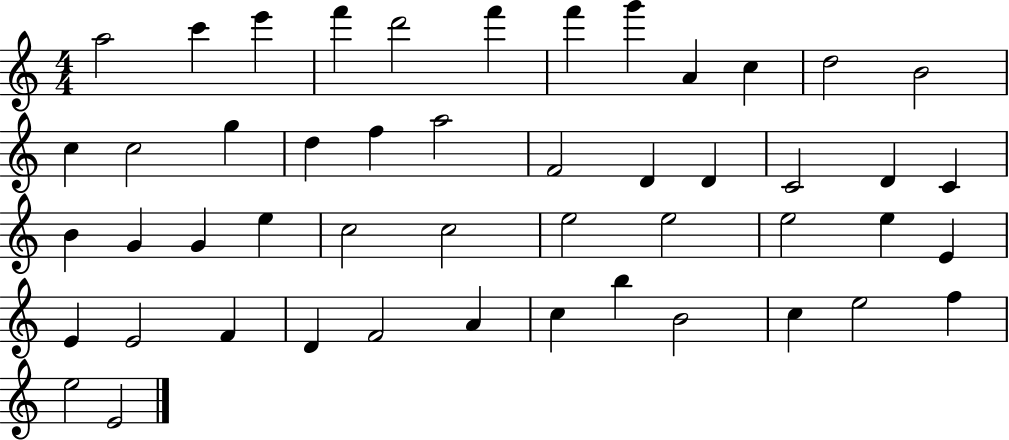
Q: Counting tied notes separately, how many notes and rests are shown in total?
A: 49